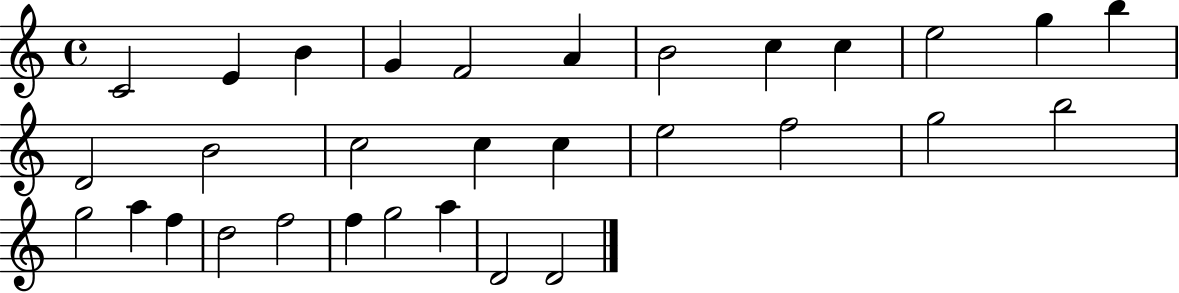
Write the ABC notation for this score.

X:1
T:
M:C
L:1/8
K:C
C4 E2 B2 | G2 F4 A2 | B4 c2 c2 | e4 g2 b2 |
D4 B4 | c4 c2 c2 | e4 f4 | g4 b4 |
g4 a2 f2 | d4 f4 | f2 g4 a2 | D4 D4 |]